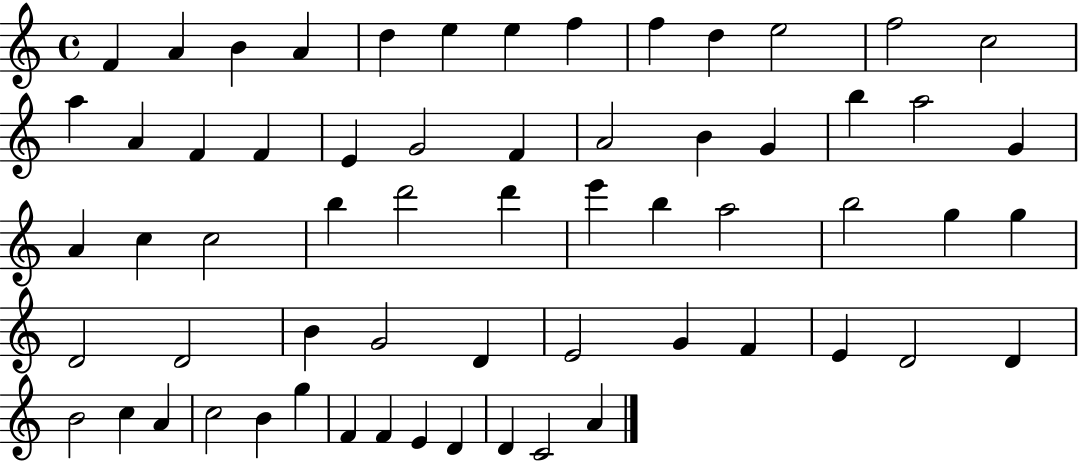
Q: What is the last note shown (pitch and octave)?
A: A4